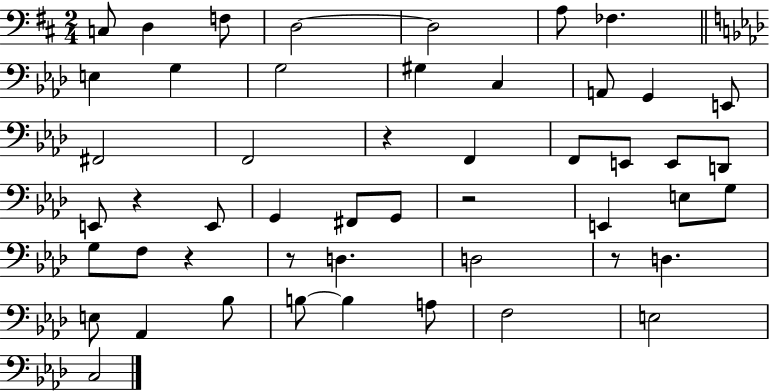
C3/e D3/q F3/e D3/h D3/h A3/e Fb3/q. E3/q G3/q G3/h G#3/q C3/q A2/e G2/q E2/e F#2/h F2/h R/q F2/q F2/e E2/e E2/e D2/e E2/e R/q E2/e G2/q F#2/e G2/e R/h E2/q E3/e G3/e G3/e F3/e R/q R/e D3/q. D3/h R/e D3/q. E3/e Ab2/q Bb3/e B3/e B3/q A3/e F3/h E3/h C3/h